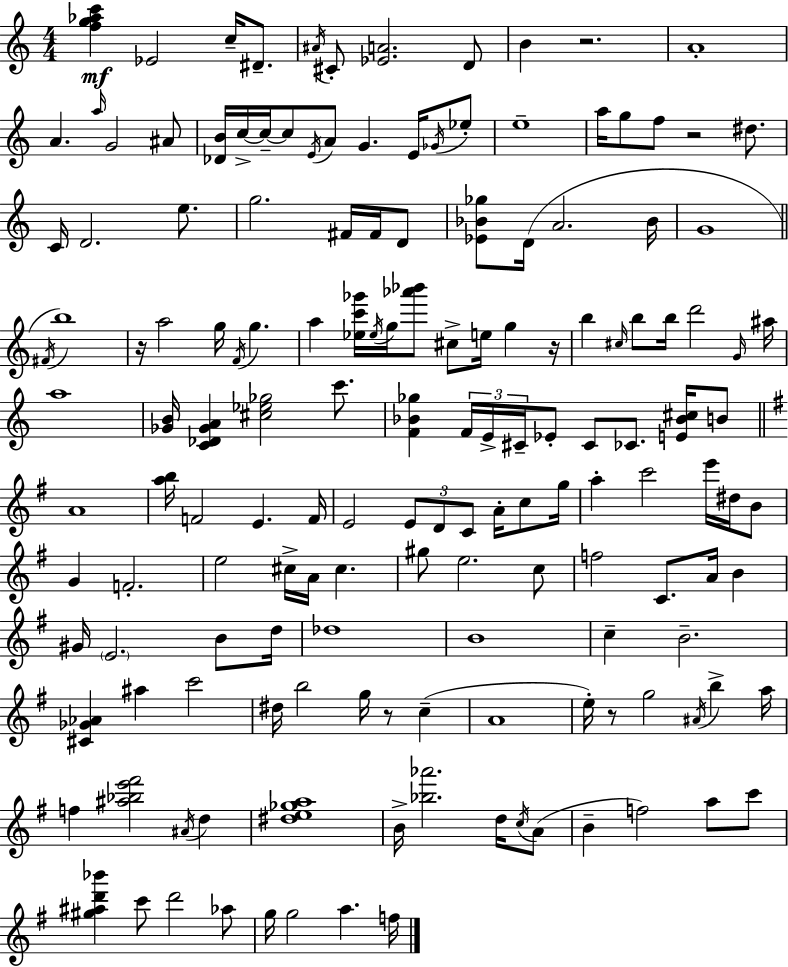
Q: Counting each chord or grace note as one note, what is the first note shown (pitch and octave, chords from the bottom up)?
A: [F5,G5,Ab5,C6]